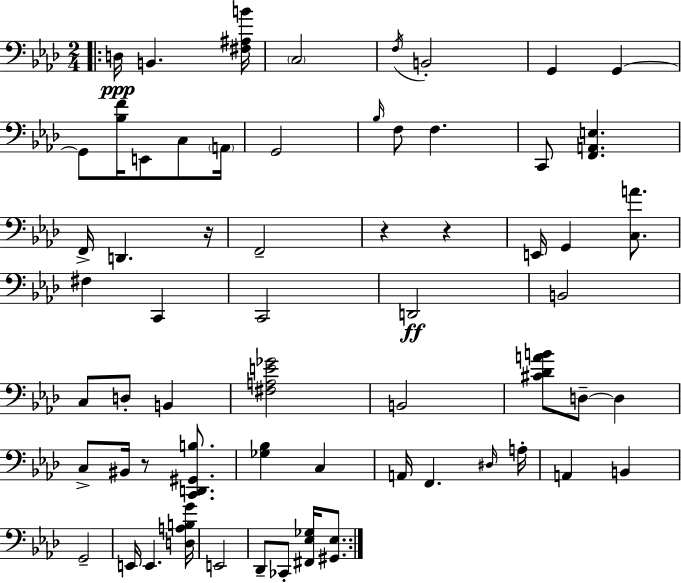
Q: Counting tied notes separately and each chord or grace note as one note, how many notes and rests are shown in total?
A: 62